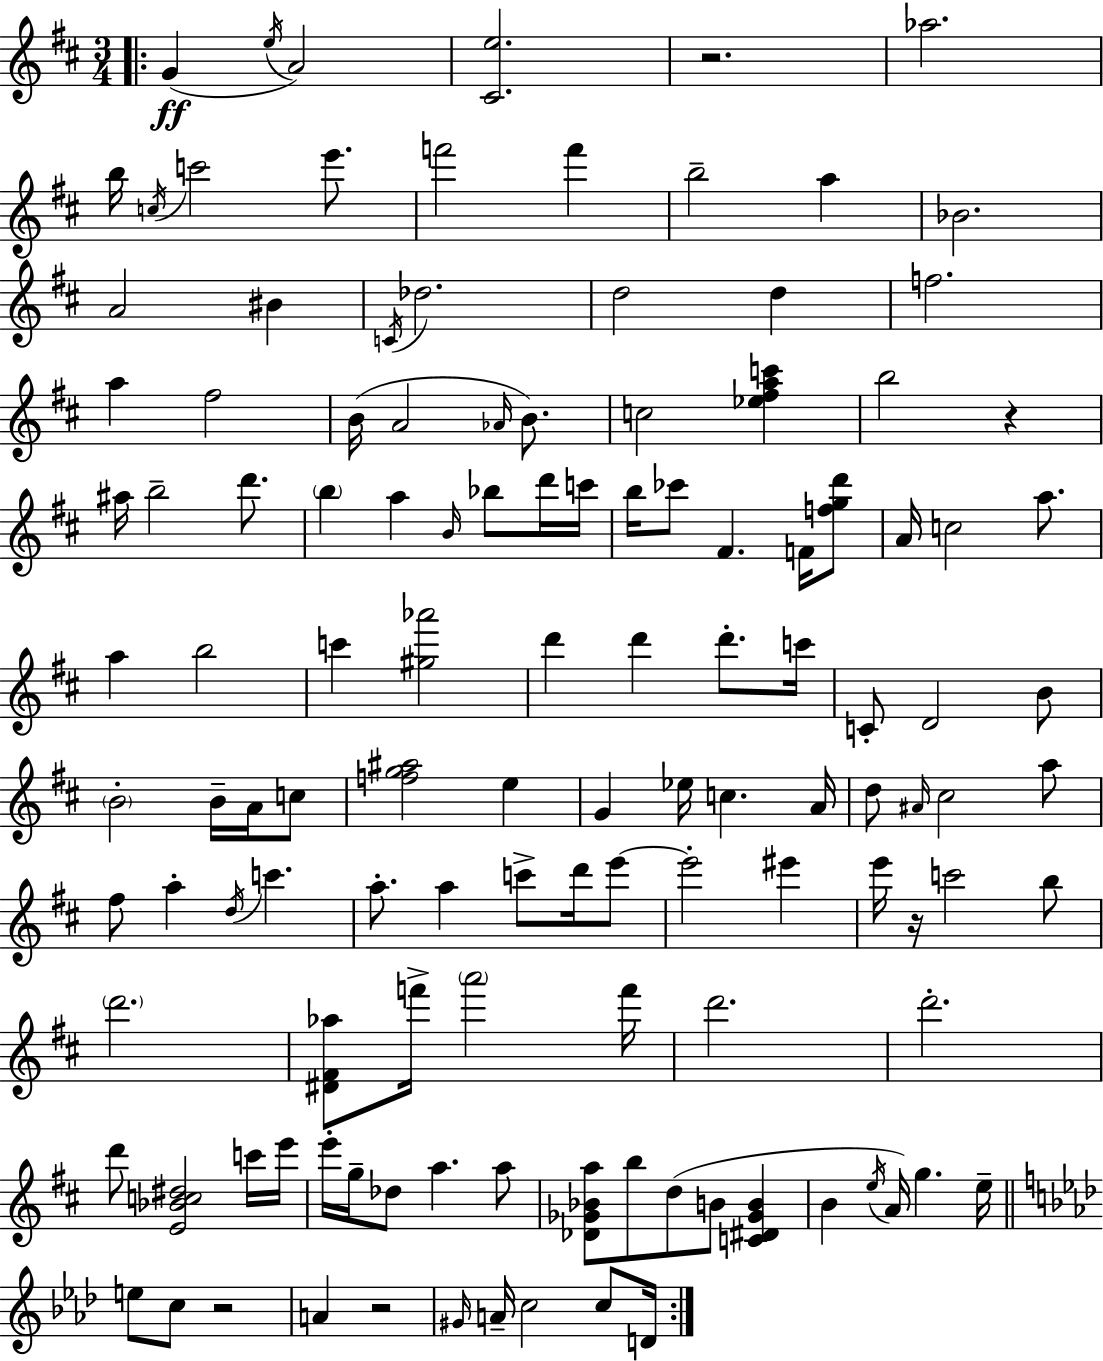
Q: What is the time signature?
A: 3/4